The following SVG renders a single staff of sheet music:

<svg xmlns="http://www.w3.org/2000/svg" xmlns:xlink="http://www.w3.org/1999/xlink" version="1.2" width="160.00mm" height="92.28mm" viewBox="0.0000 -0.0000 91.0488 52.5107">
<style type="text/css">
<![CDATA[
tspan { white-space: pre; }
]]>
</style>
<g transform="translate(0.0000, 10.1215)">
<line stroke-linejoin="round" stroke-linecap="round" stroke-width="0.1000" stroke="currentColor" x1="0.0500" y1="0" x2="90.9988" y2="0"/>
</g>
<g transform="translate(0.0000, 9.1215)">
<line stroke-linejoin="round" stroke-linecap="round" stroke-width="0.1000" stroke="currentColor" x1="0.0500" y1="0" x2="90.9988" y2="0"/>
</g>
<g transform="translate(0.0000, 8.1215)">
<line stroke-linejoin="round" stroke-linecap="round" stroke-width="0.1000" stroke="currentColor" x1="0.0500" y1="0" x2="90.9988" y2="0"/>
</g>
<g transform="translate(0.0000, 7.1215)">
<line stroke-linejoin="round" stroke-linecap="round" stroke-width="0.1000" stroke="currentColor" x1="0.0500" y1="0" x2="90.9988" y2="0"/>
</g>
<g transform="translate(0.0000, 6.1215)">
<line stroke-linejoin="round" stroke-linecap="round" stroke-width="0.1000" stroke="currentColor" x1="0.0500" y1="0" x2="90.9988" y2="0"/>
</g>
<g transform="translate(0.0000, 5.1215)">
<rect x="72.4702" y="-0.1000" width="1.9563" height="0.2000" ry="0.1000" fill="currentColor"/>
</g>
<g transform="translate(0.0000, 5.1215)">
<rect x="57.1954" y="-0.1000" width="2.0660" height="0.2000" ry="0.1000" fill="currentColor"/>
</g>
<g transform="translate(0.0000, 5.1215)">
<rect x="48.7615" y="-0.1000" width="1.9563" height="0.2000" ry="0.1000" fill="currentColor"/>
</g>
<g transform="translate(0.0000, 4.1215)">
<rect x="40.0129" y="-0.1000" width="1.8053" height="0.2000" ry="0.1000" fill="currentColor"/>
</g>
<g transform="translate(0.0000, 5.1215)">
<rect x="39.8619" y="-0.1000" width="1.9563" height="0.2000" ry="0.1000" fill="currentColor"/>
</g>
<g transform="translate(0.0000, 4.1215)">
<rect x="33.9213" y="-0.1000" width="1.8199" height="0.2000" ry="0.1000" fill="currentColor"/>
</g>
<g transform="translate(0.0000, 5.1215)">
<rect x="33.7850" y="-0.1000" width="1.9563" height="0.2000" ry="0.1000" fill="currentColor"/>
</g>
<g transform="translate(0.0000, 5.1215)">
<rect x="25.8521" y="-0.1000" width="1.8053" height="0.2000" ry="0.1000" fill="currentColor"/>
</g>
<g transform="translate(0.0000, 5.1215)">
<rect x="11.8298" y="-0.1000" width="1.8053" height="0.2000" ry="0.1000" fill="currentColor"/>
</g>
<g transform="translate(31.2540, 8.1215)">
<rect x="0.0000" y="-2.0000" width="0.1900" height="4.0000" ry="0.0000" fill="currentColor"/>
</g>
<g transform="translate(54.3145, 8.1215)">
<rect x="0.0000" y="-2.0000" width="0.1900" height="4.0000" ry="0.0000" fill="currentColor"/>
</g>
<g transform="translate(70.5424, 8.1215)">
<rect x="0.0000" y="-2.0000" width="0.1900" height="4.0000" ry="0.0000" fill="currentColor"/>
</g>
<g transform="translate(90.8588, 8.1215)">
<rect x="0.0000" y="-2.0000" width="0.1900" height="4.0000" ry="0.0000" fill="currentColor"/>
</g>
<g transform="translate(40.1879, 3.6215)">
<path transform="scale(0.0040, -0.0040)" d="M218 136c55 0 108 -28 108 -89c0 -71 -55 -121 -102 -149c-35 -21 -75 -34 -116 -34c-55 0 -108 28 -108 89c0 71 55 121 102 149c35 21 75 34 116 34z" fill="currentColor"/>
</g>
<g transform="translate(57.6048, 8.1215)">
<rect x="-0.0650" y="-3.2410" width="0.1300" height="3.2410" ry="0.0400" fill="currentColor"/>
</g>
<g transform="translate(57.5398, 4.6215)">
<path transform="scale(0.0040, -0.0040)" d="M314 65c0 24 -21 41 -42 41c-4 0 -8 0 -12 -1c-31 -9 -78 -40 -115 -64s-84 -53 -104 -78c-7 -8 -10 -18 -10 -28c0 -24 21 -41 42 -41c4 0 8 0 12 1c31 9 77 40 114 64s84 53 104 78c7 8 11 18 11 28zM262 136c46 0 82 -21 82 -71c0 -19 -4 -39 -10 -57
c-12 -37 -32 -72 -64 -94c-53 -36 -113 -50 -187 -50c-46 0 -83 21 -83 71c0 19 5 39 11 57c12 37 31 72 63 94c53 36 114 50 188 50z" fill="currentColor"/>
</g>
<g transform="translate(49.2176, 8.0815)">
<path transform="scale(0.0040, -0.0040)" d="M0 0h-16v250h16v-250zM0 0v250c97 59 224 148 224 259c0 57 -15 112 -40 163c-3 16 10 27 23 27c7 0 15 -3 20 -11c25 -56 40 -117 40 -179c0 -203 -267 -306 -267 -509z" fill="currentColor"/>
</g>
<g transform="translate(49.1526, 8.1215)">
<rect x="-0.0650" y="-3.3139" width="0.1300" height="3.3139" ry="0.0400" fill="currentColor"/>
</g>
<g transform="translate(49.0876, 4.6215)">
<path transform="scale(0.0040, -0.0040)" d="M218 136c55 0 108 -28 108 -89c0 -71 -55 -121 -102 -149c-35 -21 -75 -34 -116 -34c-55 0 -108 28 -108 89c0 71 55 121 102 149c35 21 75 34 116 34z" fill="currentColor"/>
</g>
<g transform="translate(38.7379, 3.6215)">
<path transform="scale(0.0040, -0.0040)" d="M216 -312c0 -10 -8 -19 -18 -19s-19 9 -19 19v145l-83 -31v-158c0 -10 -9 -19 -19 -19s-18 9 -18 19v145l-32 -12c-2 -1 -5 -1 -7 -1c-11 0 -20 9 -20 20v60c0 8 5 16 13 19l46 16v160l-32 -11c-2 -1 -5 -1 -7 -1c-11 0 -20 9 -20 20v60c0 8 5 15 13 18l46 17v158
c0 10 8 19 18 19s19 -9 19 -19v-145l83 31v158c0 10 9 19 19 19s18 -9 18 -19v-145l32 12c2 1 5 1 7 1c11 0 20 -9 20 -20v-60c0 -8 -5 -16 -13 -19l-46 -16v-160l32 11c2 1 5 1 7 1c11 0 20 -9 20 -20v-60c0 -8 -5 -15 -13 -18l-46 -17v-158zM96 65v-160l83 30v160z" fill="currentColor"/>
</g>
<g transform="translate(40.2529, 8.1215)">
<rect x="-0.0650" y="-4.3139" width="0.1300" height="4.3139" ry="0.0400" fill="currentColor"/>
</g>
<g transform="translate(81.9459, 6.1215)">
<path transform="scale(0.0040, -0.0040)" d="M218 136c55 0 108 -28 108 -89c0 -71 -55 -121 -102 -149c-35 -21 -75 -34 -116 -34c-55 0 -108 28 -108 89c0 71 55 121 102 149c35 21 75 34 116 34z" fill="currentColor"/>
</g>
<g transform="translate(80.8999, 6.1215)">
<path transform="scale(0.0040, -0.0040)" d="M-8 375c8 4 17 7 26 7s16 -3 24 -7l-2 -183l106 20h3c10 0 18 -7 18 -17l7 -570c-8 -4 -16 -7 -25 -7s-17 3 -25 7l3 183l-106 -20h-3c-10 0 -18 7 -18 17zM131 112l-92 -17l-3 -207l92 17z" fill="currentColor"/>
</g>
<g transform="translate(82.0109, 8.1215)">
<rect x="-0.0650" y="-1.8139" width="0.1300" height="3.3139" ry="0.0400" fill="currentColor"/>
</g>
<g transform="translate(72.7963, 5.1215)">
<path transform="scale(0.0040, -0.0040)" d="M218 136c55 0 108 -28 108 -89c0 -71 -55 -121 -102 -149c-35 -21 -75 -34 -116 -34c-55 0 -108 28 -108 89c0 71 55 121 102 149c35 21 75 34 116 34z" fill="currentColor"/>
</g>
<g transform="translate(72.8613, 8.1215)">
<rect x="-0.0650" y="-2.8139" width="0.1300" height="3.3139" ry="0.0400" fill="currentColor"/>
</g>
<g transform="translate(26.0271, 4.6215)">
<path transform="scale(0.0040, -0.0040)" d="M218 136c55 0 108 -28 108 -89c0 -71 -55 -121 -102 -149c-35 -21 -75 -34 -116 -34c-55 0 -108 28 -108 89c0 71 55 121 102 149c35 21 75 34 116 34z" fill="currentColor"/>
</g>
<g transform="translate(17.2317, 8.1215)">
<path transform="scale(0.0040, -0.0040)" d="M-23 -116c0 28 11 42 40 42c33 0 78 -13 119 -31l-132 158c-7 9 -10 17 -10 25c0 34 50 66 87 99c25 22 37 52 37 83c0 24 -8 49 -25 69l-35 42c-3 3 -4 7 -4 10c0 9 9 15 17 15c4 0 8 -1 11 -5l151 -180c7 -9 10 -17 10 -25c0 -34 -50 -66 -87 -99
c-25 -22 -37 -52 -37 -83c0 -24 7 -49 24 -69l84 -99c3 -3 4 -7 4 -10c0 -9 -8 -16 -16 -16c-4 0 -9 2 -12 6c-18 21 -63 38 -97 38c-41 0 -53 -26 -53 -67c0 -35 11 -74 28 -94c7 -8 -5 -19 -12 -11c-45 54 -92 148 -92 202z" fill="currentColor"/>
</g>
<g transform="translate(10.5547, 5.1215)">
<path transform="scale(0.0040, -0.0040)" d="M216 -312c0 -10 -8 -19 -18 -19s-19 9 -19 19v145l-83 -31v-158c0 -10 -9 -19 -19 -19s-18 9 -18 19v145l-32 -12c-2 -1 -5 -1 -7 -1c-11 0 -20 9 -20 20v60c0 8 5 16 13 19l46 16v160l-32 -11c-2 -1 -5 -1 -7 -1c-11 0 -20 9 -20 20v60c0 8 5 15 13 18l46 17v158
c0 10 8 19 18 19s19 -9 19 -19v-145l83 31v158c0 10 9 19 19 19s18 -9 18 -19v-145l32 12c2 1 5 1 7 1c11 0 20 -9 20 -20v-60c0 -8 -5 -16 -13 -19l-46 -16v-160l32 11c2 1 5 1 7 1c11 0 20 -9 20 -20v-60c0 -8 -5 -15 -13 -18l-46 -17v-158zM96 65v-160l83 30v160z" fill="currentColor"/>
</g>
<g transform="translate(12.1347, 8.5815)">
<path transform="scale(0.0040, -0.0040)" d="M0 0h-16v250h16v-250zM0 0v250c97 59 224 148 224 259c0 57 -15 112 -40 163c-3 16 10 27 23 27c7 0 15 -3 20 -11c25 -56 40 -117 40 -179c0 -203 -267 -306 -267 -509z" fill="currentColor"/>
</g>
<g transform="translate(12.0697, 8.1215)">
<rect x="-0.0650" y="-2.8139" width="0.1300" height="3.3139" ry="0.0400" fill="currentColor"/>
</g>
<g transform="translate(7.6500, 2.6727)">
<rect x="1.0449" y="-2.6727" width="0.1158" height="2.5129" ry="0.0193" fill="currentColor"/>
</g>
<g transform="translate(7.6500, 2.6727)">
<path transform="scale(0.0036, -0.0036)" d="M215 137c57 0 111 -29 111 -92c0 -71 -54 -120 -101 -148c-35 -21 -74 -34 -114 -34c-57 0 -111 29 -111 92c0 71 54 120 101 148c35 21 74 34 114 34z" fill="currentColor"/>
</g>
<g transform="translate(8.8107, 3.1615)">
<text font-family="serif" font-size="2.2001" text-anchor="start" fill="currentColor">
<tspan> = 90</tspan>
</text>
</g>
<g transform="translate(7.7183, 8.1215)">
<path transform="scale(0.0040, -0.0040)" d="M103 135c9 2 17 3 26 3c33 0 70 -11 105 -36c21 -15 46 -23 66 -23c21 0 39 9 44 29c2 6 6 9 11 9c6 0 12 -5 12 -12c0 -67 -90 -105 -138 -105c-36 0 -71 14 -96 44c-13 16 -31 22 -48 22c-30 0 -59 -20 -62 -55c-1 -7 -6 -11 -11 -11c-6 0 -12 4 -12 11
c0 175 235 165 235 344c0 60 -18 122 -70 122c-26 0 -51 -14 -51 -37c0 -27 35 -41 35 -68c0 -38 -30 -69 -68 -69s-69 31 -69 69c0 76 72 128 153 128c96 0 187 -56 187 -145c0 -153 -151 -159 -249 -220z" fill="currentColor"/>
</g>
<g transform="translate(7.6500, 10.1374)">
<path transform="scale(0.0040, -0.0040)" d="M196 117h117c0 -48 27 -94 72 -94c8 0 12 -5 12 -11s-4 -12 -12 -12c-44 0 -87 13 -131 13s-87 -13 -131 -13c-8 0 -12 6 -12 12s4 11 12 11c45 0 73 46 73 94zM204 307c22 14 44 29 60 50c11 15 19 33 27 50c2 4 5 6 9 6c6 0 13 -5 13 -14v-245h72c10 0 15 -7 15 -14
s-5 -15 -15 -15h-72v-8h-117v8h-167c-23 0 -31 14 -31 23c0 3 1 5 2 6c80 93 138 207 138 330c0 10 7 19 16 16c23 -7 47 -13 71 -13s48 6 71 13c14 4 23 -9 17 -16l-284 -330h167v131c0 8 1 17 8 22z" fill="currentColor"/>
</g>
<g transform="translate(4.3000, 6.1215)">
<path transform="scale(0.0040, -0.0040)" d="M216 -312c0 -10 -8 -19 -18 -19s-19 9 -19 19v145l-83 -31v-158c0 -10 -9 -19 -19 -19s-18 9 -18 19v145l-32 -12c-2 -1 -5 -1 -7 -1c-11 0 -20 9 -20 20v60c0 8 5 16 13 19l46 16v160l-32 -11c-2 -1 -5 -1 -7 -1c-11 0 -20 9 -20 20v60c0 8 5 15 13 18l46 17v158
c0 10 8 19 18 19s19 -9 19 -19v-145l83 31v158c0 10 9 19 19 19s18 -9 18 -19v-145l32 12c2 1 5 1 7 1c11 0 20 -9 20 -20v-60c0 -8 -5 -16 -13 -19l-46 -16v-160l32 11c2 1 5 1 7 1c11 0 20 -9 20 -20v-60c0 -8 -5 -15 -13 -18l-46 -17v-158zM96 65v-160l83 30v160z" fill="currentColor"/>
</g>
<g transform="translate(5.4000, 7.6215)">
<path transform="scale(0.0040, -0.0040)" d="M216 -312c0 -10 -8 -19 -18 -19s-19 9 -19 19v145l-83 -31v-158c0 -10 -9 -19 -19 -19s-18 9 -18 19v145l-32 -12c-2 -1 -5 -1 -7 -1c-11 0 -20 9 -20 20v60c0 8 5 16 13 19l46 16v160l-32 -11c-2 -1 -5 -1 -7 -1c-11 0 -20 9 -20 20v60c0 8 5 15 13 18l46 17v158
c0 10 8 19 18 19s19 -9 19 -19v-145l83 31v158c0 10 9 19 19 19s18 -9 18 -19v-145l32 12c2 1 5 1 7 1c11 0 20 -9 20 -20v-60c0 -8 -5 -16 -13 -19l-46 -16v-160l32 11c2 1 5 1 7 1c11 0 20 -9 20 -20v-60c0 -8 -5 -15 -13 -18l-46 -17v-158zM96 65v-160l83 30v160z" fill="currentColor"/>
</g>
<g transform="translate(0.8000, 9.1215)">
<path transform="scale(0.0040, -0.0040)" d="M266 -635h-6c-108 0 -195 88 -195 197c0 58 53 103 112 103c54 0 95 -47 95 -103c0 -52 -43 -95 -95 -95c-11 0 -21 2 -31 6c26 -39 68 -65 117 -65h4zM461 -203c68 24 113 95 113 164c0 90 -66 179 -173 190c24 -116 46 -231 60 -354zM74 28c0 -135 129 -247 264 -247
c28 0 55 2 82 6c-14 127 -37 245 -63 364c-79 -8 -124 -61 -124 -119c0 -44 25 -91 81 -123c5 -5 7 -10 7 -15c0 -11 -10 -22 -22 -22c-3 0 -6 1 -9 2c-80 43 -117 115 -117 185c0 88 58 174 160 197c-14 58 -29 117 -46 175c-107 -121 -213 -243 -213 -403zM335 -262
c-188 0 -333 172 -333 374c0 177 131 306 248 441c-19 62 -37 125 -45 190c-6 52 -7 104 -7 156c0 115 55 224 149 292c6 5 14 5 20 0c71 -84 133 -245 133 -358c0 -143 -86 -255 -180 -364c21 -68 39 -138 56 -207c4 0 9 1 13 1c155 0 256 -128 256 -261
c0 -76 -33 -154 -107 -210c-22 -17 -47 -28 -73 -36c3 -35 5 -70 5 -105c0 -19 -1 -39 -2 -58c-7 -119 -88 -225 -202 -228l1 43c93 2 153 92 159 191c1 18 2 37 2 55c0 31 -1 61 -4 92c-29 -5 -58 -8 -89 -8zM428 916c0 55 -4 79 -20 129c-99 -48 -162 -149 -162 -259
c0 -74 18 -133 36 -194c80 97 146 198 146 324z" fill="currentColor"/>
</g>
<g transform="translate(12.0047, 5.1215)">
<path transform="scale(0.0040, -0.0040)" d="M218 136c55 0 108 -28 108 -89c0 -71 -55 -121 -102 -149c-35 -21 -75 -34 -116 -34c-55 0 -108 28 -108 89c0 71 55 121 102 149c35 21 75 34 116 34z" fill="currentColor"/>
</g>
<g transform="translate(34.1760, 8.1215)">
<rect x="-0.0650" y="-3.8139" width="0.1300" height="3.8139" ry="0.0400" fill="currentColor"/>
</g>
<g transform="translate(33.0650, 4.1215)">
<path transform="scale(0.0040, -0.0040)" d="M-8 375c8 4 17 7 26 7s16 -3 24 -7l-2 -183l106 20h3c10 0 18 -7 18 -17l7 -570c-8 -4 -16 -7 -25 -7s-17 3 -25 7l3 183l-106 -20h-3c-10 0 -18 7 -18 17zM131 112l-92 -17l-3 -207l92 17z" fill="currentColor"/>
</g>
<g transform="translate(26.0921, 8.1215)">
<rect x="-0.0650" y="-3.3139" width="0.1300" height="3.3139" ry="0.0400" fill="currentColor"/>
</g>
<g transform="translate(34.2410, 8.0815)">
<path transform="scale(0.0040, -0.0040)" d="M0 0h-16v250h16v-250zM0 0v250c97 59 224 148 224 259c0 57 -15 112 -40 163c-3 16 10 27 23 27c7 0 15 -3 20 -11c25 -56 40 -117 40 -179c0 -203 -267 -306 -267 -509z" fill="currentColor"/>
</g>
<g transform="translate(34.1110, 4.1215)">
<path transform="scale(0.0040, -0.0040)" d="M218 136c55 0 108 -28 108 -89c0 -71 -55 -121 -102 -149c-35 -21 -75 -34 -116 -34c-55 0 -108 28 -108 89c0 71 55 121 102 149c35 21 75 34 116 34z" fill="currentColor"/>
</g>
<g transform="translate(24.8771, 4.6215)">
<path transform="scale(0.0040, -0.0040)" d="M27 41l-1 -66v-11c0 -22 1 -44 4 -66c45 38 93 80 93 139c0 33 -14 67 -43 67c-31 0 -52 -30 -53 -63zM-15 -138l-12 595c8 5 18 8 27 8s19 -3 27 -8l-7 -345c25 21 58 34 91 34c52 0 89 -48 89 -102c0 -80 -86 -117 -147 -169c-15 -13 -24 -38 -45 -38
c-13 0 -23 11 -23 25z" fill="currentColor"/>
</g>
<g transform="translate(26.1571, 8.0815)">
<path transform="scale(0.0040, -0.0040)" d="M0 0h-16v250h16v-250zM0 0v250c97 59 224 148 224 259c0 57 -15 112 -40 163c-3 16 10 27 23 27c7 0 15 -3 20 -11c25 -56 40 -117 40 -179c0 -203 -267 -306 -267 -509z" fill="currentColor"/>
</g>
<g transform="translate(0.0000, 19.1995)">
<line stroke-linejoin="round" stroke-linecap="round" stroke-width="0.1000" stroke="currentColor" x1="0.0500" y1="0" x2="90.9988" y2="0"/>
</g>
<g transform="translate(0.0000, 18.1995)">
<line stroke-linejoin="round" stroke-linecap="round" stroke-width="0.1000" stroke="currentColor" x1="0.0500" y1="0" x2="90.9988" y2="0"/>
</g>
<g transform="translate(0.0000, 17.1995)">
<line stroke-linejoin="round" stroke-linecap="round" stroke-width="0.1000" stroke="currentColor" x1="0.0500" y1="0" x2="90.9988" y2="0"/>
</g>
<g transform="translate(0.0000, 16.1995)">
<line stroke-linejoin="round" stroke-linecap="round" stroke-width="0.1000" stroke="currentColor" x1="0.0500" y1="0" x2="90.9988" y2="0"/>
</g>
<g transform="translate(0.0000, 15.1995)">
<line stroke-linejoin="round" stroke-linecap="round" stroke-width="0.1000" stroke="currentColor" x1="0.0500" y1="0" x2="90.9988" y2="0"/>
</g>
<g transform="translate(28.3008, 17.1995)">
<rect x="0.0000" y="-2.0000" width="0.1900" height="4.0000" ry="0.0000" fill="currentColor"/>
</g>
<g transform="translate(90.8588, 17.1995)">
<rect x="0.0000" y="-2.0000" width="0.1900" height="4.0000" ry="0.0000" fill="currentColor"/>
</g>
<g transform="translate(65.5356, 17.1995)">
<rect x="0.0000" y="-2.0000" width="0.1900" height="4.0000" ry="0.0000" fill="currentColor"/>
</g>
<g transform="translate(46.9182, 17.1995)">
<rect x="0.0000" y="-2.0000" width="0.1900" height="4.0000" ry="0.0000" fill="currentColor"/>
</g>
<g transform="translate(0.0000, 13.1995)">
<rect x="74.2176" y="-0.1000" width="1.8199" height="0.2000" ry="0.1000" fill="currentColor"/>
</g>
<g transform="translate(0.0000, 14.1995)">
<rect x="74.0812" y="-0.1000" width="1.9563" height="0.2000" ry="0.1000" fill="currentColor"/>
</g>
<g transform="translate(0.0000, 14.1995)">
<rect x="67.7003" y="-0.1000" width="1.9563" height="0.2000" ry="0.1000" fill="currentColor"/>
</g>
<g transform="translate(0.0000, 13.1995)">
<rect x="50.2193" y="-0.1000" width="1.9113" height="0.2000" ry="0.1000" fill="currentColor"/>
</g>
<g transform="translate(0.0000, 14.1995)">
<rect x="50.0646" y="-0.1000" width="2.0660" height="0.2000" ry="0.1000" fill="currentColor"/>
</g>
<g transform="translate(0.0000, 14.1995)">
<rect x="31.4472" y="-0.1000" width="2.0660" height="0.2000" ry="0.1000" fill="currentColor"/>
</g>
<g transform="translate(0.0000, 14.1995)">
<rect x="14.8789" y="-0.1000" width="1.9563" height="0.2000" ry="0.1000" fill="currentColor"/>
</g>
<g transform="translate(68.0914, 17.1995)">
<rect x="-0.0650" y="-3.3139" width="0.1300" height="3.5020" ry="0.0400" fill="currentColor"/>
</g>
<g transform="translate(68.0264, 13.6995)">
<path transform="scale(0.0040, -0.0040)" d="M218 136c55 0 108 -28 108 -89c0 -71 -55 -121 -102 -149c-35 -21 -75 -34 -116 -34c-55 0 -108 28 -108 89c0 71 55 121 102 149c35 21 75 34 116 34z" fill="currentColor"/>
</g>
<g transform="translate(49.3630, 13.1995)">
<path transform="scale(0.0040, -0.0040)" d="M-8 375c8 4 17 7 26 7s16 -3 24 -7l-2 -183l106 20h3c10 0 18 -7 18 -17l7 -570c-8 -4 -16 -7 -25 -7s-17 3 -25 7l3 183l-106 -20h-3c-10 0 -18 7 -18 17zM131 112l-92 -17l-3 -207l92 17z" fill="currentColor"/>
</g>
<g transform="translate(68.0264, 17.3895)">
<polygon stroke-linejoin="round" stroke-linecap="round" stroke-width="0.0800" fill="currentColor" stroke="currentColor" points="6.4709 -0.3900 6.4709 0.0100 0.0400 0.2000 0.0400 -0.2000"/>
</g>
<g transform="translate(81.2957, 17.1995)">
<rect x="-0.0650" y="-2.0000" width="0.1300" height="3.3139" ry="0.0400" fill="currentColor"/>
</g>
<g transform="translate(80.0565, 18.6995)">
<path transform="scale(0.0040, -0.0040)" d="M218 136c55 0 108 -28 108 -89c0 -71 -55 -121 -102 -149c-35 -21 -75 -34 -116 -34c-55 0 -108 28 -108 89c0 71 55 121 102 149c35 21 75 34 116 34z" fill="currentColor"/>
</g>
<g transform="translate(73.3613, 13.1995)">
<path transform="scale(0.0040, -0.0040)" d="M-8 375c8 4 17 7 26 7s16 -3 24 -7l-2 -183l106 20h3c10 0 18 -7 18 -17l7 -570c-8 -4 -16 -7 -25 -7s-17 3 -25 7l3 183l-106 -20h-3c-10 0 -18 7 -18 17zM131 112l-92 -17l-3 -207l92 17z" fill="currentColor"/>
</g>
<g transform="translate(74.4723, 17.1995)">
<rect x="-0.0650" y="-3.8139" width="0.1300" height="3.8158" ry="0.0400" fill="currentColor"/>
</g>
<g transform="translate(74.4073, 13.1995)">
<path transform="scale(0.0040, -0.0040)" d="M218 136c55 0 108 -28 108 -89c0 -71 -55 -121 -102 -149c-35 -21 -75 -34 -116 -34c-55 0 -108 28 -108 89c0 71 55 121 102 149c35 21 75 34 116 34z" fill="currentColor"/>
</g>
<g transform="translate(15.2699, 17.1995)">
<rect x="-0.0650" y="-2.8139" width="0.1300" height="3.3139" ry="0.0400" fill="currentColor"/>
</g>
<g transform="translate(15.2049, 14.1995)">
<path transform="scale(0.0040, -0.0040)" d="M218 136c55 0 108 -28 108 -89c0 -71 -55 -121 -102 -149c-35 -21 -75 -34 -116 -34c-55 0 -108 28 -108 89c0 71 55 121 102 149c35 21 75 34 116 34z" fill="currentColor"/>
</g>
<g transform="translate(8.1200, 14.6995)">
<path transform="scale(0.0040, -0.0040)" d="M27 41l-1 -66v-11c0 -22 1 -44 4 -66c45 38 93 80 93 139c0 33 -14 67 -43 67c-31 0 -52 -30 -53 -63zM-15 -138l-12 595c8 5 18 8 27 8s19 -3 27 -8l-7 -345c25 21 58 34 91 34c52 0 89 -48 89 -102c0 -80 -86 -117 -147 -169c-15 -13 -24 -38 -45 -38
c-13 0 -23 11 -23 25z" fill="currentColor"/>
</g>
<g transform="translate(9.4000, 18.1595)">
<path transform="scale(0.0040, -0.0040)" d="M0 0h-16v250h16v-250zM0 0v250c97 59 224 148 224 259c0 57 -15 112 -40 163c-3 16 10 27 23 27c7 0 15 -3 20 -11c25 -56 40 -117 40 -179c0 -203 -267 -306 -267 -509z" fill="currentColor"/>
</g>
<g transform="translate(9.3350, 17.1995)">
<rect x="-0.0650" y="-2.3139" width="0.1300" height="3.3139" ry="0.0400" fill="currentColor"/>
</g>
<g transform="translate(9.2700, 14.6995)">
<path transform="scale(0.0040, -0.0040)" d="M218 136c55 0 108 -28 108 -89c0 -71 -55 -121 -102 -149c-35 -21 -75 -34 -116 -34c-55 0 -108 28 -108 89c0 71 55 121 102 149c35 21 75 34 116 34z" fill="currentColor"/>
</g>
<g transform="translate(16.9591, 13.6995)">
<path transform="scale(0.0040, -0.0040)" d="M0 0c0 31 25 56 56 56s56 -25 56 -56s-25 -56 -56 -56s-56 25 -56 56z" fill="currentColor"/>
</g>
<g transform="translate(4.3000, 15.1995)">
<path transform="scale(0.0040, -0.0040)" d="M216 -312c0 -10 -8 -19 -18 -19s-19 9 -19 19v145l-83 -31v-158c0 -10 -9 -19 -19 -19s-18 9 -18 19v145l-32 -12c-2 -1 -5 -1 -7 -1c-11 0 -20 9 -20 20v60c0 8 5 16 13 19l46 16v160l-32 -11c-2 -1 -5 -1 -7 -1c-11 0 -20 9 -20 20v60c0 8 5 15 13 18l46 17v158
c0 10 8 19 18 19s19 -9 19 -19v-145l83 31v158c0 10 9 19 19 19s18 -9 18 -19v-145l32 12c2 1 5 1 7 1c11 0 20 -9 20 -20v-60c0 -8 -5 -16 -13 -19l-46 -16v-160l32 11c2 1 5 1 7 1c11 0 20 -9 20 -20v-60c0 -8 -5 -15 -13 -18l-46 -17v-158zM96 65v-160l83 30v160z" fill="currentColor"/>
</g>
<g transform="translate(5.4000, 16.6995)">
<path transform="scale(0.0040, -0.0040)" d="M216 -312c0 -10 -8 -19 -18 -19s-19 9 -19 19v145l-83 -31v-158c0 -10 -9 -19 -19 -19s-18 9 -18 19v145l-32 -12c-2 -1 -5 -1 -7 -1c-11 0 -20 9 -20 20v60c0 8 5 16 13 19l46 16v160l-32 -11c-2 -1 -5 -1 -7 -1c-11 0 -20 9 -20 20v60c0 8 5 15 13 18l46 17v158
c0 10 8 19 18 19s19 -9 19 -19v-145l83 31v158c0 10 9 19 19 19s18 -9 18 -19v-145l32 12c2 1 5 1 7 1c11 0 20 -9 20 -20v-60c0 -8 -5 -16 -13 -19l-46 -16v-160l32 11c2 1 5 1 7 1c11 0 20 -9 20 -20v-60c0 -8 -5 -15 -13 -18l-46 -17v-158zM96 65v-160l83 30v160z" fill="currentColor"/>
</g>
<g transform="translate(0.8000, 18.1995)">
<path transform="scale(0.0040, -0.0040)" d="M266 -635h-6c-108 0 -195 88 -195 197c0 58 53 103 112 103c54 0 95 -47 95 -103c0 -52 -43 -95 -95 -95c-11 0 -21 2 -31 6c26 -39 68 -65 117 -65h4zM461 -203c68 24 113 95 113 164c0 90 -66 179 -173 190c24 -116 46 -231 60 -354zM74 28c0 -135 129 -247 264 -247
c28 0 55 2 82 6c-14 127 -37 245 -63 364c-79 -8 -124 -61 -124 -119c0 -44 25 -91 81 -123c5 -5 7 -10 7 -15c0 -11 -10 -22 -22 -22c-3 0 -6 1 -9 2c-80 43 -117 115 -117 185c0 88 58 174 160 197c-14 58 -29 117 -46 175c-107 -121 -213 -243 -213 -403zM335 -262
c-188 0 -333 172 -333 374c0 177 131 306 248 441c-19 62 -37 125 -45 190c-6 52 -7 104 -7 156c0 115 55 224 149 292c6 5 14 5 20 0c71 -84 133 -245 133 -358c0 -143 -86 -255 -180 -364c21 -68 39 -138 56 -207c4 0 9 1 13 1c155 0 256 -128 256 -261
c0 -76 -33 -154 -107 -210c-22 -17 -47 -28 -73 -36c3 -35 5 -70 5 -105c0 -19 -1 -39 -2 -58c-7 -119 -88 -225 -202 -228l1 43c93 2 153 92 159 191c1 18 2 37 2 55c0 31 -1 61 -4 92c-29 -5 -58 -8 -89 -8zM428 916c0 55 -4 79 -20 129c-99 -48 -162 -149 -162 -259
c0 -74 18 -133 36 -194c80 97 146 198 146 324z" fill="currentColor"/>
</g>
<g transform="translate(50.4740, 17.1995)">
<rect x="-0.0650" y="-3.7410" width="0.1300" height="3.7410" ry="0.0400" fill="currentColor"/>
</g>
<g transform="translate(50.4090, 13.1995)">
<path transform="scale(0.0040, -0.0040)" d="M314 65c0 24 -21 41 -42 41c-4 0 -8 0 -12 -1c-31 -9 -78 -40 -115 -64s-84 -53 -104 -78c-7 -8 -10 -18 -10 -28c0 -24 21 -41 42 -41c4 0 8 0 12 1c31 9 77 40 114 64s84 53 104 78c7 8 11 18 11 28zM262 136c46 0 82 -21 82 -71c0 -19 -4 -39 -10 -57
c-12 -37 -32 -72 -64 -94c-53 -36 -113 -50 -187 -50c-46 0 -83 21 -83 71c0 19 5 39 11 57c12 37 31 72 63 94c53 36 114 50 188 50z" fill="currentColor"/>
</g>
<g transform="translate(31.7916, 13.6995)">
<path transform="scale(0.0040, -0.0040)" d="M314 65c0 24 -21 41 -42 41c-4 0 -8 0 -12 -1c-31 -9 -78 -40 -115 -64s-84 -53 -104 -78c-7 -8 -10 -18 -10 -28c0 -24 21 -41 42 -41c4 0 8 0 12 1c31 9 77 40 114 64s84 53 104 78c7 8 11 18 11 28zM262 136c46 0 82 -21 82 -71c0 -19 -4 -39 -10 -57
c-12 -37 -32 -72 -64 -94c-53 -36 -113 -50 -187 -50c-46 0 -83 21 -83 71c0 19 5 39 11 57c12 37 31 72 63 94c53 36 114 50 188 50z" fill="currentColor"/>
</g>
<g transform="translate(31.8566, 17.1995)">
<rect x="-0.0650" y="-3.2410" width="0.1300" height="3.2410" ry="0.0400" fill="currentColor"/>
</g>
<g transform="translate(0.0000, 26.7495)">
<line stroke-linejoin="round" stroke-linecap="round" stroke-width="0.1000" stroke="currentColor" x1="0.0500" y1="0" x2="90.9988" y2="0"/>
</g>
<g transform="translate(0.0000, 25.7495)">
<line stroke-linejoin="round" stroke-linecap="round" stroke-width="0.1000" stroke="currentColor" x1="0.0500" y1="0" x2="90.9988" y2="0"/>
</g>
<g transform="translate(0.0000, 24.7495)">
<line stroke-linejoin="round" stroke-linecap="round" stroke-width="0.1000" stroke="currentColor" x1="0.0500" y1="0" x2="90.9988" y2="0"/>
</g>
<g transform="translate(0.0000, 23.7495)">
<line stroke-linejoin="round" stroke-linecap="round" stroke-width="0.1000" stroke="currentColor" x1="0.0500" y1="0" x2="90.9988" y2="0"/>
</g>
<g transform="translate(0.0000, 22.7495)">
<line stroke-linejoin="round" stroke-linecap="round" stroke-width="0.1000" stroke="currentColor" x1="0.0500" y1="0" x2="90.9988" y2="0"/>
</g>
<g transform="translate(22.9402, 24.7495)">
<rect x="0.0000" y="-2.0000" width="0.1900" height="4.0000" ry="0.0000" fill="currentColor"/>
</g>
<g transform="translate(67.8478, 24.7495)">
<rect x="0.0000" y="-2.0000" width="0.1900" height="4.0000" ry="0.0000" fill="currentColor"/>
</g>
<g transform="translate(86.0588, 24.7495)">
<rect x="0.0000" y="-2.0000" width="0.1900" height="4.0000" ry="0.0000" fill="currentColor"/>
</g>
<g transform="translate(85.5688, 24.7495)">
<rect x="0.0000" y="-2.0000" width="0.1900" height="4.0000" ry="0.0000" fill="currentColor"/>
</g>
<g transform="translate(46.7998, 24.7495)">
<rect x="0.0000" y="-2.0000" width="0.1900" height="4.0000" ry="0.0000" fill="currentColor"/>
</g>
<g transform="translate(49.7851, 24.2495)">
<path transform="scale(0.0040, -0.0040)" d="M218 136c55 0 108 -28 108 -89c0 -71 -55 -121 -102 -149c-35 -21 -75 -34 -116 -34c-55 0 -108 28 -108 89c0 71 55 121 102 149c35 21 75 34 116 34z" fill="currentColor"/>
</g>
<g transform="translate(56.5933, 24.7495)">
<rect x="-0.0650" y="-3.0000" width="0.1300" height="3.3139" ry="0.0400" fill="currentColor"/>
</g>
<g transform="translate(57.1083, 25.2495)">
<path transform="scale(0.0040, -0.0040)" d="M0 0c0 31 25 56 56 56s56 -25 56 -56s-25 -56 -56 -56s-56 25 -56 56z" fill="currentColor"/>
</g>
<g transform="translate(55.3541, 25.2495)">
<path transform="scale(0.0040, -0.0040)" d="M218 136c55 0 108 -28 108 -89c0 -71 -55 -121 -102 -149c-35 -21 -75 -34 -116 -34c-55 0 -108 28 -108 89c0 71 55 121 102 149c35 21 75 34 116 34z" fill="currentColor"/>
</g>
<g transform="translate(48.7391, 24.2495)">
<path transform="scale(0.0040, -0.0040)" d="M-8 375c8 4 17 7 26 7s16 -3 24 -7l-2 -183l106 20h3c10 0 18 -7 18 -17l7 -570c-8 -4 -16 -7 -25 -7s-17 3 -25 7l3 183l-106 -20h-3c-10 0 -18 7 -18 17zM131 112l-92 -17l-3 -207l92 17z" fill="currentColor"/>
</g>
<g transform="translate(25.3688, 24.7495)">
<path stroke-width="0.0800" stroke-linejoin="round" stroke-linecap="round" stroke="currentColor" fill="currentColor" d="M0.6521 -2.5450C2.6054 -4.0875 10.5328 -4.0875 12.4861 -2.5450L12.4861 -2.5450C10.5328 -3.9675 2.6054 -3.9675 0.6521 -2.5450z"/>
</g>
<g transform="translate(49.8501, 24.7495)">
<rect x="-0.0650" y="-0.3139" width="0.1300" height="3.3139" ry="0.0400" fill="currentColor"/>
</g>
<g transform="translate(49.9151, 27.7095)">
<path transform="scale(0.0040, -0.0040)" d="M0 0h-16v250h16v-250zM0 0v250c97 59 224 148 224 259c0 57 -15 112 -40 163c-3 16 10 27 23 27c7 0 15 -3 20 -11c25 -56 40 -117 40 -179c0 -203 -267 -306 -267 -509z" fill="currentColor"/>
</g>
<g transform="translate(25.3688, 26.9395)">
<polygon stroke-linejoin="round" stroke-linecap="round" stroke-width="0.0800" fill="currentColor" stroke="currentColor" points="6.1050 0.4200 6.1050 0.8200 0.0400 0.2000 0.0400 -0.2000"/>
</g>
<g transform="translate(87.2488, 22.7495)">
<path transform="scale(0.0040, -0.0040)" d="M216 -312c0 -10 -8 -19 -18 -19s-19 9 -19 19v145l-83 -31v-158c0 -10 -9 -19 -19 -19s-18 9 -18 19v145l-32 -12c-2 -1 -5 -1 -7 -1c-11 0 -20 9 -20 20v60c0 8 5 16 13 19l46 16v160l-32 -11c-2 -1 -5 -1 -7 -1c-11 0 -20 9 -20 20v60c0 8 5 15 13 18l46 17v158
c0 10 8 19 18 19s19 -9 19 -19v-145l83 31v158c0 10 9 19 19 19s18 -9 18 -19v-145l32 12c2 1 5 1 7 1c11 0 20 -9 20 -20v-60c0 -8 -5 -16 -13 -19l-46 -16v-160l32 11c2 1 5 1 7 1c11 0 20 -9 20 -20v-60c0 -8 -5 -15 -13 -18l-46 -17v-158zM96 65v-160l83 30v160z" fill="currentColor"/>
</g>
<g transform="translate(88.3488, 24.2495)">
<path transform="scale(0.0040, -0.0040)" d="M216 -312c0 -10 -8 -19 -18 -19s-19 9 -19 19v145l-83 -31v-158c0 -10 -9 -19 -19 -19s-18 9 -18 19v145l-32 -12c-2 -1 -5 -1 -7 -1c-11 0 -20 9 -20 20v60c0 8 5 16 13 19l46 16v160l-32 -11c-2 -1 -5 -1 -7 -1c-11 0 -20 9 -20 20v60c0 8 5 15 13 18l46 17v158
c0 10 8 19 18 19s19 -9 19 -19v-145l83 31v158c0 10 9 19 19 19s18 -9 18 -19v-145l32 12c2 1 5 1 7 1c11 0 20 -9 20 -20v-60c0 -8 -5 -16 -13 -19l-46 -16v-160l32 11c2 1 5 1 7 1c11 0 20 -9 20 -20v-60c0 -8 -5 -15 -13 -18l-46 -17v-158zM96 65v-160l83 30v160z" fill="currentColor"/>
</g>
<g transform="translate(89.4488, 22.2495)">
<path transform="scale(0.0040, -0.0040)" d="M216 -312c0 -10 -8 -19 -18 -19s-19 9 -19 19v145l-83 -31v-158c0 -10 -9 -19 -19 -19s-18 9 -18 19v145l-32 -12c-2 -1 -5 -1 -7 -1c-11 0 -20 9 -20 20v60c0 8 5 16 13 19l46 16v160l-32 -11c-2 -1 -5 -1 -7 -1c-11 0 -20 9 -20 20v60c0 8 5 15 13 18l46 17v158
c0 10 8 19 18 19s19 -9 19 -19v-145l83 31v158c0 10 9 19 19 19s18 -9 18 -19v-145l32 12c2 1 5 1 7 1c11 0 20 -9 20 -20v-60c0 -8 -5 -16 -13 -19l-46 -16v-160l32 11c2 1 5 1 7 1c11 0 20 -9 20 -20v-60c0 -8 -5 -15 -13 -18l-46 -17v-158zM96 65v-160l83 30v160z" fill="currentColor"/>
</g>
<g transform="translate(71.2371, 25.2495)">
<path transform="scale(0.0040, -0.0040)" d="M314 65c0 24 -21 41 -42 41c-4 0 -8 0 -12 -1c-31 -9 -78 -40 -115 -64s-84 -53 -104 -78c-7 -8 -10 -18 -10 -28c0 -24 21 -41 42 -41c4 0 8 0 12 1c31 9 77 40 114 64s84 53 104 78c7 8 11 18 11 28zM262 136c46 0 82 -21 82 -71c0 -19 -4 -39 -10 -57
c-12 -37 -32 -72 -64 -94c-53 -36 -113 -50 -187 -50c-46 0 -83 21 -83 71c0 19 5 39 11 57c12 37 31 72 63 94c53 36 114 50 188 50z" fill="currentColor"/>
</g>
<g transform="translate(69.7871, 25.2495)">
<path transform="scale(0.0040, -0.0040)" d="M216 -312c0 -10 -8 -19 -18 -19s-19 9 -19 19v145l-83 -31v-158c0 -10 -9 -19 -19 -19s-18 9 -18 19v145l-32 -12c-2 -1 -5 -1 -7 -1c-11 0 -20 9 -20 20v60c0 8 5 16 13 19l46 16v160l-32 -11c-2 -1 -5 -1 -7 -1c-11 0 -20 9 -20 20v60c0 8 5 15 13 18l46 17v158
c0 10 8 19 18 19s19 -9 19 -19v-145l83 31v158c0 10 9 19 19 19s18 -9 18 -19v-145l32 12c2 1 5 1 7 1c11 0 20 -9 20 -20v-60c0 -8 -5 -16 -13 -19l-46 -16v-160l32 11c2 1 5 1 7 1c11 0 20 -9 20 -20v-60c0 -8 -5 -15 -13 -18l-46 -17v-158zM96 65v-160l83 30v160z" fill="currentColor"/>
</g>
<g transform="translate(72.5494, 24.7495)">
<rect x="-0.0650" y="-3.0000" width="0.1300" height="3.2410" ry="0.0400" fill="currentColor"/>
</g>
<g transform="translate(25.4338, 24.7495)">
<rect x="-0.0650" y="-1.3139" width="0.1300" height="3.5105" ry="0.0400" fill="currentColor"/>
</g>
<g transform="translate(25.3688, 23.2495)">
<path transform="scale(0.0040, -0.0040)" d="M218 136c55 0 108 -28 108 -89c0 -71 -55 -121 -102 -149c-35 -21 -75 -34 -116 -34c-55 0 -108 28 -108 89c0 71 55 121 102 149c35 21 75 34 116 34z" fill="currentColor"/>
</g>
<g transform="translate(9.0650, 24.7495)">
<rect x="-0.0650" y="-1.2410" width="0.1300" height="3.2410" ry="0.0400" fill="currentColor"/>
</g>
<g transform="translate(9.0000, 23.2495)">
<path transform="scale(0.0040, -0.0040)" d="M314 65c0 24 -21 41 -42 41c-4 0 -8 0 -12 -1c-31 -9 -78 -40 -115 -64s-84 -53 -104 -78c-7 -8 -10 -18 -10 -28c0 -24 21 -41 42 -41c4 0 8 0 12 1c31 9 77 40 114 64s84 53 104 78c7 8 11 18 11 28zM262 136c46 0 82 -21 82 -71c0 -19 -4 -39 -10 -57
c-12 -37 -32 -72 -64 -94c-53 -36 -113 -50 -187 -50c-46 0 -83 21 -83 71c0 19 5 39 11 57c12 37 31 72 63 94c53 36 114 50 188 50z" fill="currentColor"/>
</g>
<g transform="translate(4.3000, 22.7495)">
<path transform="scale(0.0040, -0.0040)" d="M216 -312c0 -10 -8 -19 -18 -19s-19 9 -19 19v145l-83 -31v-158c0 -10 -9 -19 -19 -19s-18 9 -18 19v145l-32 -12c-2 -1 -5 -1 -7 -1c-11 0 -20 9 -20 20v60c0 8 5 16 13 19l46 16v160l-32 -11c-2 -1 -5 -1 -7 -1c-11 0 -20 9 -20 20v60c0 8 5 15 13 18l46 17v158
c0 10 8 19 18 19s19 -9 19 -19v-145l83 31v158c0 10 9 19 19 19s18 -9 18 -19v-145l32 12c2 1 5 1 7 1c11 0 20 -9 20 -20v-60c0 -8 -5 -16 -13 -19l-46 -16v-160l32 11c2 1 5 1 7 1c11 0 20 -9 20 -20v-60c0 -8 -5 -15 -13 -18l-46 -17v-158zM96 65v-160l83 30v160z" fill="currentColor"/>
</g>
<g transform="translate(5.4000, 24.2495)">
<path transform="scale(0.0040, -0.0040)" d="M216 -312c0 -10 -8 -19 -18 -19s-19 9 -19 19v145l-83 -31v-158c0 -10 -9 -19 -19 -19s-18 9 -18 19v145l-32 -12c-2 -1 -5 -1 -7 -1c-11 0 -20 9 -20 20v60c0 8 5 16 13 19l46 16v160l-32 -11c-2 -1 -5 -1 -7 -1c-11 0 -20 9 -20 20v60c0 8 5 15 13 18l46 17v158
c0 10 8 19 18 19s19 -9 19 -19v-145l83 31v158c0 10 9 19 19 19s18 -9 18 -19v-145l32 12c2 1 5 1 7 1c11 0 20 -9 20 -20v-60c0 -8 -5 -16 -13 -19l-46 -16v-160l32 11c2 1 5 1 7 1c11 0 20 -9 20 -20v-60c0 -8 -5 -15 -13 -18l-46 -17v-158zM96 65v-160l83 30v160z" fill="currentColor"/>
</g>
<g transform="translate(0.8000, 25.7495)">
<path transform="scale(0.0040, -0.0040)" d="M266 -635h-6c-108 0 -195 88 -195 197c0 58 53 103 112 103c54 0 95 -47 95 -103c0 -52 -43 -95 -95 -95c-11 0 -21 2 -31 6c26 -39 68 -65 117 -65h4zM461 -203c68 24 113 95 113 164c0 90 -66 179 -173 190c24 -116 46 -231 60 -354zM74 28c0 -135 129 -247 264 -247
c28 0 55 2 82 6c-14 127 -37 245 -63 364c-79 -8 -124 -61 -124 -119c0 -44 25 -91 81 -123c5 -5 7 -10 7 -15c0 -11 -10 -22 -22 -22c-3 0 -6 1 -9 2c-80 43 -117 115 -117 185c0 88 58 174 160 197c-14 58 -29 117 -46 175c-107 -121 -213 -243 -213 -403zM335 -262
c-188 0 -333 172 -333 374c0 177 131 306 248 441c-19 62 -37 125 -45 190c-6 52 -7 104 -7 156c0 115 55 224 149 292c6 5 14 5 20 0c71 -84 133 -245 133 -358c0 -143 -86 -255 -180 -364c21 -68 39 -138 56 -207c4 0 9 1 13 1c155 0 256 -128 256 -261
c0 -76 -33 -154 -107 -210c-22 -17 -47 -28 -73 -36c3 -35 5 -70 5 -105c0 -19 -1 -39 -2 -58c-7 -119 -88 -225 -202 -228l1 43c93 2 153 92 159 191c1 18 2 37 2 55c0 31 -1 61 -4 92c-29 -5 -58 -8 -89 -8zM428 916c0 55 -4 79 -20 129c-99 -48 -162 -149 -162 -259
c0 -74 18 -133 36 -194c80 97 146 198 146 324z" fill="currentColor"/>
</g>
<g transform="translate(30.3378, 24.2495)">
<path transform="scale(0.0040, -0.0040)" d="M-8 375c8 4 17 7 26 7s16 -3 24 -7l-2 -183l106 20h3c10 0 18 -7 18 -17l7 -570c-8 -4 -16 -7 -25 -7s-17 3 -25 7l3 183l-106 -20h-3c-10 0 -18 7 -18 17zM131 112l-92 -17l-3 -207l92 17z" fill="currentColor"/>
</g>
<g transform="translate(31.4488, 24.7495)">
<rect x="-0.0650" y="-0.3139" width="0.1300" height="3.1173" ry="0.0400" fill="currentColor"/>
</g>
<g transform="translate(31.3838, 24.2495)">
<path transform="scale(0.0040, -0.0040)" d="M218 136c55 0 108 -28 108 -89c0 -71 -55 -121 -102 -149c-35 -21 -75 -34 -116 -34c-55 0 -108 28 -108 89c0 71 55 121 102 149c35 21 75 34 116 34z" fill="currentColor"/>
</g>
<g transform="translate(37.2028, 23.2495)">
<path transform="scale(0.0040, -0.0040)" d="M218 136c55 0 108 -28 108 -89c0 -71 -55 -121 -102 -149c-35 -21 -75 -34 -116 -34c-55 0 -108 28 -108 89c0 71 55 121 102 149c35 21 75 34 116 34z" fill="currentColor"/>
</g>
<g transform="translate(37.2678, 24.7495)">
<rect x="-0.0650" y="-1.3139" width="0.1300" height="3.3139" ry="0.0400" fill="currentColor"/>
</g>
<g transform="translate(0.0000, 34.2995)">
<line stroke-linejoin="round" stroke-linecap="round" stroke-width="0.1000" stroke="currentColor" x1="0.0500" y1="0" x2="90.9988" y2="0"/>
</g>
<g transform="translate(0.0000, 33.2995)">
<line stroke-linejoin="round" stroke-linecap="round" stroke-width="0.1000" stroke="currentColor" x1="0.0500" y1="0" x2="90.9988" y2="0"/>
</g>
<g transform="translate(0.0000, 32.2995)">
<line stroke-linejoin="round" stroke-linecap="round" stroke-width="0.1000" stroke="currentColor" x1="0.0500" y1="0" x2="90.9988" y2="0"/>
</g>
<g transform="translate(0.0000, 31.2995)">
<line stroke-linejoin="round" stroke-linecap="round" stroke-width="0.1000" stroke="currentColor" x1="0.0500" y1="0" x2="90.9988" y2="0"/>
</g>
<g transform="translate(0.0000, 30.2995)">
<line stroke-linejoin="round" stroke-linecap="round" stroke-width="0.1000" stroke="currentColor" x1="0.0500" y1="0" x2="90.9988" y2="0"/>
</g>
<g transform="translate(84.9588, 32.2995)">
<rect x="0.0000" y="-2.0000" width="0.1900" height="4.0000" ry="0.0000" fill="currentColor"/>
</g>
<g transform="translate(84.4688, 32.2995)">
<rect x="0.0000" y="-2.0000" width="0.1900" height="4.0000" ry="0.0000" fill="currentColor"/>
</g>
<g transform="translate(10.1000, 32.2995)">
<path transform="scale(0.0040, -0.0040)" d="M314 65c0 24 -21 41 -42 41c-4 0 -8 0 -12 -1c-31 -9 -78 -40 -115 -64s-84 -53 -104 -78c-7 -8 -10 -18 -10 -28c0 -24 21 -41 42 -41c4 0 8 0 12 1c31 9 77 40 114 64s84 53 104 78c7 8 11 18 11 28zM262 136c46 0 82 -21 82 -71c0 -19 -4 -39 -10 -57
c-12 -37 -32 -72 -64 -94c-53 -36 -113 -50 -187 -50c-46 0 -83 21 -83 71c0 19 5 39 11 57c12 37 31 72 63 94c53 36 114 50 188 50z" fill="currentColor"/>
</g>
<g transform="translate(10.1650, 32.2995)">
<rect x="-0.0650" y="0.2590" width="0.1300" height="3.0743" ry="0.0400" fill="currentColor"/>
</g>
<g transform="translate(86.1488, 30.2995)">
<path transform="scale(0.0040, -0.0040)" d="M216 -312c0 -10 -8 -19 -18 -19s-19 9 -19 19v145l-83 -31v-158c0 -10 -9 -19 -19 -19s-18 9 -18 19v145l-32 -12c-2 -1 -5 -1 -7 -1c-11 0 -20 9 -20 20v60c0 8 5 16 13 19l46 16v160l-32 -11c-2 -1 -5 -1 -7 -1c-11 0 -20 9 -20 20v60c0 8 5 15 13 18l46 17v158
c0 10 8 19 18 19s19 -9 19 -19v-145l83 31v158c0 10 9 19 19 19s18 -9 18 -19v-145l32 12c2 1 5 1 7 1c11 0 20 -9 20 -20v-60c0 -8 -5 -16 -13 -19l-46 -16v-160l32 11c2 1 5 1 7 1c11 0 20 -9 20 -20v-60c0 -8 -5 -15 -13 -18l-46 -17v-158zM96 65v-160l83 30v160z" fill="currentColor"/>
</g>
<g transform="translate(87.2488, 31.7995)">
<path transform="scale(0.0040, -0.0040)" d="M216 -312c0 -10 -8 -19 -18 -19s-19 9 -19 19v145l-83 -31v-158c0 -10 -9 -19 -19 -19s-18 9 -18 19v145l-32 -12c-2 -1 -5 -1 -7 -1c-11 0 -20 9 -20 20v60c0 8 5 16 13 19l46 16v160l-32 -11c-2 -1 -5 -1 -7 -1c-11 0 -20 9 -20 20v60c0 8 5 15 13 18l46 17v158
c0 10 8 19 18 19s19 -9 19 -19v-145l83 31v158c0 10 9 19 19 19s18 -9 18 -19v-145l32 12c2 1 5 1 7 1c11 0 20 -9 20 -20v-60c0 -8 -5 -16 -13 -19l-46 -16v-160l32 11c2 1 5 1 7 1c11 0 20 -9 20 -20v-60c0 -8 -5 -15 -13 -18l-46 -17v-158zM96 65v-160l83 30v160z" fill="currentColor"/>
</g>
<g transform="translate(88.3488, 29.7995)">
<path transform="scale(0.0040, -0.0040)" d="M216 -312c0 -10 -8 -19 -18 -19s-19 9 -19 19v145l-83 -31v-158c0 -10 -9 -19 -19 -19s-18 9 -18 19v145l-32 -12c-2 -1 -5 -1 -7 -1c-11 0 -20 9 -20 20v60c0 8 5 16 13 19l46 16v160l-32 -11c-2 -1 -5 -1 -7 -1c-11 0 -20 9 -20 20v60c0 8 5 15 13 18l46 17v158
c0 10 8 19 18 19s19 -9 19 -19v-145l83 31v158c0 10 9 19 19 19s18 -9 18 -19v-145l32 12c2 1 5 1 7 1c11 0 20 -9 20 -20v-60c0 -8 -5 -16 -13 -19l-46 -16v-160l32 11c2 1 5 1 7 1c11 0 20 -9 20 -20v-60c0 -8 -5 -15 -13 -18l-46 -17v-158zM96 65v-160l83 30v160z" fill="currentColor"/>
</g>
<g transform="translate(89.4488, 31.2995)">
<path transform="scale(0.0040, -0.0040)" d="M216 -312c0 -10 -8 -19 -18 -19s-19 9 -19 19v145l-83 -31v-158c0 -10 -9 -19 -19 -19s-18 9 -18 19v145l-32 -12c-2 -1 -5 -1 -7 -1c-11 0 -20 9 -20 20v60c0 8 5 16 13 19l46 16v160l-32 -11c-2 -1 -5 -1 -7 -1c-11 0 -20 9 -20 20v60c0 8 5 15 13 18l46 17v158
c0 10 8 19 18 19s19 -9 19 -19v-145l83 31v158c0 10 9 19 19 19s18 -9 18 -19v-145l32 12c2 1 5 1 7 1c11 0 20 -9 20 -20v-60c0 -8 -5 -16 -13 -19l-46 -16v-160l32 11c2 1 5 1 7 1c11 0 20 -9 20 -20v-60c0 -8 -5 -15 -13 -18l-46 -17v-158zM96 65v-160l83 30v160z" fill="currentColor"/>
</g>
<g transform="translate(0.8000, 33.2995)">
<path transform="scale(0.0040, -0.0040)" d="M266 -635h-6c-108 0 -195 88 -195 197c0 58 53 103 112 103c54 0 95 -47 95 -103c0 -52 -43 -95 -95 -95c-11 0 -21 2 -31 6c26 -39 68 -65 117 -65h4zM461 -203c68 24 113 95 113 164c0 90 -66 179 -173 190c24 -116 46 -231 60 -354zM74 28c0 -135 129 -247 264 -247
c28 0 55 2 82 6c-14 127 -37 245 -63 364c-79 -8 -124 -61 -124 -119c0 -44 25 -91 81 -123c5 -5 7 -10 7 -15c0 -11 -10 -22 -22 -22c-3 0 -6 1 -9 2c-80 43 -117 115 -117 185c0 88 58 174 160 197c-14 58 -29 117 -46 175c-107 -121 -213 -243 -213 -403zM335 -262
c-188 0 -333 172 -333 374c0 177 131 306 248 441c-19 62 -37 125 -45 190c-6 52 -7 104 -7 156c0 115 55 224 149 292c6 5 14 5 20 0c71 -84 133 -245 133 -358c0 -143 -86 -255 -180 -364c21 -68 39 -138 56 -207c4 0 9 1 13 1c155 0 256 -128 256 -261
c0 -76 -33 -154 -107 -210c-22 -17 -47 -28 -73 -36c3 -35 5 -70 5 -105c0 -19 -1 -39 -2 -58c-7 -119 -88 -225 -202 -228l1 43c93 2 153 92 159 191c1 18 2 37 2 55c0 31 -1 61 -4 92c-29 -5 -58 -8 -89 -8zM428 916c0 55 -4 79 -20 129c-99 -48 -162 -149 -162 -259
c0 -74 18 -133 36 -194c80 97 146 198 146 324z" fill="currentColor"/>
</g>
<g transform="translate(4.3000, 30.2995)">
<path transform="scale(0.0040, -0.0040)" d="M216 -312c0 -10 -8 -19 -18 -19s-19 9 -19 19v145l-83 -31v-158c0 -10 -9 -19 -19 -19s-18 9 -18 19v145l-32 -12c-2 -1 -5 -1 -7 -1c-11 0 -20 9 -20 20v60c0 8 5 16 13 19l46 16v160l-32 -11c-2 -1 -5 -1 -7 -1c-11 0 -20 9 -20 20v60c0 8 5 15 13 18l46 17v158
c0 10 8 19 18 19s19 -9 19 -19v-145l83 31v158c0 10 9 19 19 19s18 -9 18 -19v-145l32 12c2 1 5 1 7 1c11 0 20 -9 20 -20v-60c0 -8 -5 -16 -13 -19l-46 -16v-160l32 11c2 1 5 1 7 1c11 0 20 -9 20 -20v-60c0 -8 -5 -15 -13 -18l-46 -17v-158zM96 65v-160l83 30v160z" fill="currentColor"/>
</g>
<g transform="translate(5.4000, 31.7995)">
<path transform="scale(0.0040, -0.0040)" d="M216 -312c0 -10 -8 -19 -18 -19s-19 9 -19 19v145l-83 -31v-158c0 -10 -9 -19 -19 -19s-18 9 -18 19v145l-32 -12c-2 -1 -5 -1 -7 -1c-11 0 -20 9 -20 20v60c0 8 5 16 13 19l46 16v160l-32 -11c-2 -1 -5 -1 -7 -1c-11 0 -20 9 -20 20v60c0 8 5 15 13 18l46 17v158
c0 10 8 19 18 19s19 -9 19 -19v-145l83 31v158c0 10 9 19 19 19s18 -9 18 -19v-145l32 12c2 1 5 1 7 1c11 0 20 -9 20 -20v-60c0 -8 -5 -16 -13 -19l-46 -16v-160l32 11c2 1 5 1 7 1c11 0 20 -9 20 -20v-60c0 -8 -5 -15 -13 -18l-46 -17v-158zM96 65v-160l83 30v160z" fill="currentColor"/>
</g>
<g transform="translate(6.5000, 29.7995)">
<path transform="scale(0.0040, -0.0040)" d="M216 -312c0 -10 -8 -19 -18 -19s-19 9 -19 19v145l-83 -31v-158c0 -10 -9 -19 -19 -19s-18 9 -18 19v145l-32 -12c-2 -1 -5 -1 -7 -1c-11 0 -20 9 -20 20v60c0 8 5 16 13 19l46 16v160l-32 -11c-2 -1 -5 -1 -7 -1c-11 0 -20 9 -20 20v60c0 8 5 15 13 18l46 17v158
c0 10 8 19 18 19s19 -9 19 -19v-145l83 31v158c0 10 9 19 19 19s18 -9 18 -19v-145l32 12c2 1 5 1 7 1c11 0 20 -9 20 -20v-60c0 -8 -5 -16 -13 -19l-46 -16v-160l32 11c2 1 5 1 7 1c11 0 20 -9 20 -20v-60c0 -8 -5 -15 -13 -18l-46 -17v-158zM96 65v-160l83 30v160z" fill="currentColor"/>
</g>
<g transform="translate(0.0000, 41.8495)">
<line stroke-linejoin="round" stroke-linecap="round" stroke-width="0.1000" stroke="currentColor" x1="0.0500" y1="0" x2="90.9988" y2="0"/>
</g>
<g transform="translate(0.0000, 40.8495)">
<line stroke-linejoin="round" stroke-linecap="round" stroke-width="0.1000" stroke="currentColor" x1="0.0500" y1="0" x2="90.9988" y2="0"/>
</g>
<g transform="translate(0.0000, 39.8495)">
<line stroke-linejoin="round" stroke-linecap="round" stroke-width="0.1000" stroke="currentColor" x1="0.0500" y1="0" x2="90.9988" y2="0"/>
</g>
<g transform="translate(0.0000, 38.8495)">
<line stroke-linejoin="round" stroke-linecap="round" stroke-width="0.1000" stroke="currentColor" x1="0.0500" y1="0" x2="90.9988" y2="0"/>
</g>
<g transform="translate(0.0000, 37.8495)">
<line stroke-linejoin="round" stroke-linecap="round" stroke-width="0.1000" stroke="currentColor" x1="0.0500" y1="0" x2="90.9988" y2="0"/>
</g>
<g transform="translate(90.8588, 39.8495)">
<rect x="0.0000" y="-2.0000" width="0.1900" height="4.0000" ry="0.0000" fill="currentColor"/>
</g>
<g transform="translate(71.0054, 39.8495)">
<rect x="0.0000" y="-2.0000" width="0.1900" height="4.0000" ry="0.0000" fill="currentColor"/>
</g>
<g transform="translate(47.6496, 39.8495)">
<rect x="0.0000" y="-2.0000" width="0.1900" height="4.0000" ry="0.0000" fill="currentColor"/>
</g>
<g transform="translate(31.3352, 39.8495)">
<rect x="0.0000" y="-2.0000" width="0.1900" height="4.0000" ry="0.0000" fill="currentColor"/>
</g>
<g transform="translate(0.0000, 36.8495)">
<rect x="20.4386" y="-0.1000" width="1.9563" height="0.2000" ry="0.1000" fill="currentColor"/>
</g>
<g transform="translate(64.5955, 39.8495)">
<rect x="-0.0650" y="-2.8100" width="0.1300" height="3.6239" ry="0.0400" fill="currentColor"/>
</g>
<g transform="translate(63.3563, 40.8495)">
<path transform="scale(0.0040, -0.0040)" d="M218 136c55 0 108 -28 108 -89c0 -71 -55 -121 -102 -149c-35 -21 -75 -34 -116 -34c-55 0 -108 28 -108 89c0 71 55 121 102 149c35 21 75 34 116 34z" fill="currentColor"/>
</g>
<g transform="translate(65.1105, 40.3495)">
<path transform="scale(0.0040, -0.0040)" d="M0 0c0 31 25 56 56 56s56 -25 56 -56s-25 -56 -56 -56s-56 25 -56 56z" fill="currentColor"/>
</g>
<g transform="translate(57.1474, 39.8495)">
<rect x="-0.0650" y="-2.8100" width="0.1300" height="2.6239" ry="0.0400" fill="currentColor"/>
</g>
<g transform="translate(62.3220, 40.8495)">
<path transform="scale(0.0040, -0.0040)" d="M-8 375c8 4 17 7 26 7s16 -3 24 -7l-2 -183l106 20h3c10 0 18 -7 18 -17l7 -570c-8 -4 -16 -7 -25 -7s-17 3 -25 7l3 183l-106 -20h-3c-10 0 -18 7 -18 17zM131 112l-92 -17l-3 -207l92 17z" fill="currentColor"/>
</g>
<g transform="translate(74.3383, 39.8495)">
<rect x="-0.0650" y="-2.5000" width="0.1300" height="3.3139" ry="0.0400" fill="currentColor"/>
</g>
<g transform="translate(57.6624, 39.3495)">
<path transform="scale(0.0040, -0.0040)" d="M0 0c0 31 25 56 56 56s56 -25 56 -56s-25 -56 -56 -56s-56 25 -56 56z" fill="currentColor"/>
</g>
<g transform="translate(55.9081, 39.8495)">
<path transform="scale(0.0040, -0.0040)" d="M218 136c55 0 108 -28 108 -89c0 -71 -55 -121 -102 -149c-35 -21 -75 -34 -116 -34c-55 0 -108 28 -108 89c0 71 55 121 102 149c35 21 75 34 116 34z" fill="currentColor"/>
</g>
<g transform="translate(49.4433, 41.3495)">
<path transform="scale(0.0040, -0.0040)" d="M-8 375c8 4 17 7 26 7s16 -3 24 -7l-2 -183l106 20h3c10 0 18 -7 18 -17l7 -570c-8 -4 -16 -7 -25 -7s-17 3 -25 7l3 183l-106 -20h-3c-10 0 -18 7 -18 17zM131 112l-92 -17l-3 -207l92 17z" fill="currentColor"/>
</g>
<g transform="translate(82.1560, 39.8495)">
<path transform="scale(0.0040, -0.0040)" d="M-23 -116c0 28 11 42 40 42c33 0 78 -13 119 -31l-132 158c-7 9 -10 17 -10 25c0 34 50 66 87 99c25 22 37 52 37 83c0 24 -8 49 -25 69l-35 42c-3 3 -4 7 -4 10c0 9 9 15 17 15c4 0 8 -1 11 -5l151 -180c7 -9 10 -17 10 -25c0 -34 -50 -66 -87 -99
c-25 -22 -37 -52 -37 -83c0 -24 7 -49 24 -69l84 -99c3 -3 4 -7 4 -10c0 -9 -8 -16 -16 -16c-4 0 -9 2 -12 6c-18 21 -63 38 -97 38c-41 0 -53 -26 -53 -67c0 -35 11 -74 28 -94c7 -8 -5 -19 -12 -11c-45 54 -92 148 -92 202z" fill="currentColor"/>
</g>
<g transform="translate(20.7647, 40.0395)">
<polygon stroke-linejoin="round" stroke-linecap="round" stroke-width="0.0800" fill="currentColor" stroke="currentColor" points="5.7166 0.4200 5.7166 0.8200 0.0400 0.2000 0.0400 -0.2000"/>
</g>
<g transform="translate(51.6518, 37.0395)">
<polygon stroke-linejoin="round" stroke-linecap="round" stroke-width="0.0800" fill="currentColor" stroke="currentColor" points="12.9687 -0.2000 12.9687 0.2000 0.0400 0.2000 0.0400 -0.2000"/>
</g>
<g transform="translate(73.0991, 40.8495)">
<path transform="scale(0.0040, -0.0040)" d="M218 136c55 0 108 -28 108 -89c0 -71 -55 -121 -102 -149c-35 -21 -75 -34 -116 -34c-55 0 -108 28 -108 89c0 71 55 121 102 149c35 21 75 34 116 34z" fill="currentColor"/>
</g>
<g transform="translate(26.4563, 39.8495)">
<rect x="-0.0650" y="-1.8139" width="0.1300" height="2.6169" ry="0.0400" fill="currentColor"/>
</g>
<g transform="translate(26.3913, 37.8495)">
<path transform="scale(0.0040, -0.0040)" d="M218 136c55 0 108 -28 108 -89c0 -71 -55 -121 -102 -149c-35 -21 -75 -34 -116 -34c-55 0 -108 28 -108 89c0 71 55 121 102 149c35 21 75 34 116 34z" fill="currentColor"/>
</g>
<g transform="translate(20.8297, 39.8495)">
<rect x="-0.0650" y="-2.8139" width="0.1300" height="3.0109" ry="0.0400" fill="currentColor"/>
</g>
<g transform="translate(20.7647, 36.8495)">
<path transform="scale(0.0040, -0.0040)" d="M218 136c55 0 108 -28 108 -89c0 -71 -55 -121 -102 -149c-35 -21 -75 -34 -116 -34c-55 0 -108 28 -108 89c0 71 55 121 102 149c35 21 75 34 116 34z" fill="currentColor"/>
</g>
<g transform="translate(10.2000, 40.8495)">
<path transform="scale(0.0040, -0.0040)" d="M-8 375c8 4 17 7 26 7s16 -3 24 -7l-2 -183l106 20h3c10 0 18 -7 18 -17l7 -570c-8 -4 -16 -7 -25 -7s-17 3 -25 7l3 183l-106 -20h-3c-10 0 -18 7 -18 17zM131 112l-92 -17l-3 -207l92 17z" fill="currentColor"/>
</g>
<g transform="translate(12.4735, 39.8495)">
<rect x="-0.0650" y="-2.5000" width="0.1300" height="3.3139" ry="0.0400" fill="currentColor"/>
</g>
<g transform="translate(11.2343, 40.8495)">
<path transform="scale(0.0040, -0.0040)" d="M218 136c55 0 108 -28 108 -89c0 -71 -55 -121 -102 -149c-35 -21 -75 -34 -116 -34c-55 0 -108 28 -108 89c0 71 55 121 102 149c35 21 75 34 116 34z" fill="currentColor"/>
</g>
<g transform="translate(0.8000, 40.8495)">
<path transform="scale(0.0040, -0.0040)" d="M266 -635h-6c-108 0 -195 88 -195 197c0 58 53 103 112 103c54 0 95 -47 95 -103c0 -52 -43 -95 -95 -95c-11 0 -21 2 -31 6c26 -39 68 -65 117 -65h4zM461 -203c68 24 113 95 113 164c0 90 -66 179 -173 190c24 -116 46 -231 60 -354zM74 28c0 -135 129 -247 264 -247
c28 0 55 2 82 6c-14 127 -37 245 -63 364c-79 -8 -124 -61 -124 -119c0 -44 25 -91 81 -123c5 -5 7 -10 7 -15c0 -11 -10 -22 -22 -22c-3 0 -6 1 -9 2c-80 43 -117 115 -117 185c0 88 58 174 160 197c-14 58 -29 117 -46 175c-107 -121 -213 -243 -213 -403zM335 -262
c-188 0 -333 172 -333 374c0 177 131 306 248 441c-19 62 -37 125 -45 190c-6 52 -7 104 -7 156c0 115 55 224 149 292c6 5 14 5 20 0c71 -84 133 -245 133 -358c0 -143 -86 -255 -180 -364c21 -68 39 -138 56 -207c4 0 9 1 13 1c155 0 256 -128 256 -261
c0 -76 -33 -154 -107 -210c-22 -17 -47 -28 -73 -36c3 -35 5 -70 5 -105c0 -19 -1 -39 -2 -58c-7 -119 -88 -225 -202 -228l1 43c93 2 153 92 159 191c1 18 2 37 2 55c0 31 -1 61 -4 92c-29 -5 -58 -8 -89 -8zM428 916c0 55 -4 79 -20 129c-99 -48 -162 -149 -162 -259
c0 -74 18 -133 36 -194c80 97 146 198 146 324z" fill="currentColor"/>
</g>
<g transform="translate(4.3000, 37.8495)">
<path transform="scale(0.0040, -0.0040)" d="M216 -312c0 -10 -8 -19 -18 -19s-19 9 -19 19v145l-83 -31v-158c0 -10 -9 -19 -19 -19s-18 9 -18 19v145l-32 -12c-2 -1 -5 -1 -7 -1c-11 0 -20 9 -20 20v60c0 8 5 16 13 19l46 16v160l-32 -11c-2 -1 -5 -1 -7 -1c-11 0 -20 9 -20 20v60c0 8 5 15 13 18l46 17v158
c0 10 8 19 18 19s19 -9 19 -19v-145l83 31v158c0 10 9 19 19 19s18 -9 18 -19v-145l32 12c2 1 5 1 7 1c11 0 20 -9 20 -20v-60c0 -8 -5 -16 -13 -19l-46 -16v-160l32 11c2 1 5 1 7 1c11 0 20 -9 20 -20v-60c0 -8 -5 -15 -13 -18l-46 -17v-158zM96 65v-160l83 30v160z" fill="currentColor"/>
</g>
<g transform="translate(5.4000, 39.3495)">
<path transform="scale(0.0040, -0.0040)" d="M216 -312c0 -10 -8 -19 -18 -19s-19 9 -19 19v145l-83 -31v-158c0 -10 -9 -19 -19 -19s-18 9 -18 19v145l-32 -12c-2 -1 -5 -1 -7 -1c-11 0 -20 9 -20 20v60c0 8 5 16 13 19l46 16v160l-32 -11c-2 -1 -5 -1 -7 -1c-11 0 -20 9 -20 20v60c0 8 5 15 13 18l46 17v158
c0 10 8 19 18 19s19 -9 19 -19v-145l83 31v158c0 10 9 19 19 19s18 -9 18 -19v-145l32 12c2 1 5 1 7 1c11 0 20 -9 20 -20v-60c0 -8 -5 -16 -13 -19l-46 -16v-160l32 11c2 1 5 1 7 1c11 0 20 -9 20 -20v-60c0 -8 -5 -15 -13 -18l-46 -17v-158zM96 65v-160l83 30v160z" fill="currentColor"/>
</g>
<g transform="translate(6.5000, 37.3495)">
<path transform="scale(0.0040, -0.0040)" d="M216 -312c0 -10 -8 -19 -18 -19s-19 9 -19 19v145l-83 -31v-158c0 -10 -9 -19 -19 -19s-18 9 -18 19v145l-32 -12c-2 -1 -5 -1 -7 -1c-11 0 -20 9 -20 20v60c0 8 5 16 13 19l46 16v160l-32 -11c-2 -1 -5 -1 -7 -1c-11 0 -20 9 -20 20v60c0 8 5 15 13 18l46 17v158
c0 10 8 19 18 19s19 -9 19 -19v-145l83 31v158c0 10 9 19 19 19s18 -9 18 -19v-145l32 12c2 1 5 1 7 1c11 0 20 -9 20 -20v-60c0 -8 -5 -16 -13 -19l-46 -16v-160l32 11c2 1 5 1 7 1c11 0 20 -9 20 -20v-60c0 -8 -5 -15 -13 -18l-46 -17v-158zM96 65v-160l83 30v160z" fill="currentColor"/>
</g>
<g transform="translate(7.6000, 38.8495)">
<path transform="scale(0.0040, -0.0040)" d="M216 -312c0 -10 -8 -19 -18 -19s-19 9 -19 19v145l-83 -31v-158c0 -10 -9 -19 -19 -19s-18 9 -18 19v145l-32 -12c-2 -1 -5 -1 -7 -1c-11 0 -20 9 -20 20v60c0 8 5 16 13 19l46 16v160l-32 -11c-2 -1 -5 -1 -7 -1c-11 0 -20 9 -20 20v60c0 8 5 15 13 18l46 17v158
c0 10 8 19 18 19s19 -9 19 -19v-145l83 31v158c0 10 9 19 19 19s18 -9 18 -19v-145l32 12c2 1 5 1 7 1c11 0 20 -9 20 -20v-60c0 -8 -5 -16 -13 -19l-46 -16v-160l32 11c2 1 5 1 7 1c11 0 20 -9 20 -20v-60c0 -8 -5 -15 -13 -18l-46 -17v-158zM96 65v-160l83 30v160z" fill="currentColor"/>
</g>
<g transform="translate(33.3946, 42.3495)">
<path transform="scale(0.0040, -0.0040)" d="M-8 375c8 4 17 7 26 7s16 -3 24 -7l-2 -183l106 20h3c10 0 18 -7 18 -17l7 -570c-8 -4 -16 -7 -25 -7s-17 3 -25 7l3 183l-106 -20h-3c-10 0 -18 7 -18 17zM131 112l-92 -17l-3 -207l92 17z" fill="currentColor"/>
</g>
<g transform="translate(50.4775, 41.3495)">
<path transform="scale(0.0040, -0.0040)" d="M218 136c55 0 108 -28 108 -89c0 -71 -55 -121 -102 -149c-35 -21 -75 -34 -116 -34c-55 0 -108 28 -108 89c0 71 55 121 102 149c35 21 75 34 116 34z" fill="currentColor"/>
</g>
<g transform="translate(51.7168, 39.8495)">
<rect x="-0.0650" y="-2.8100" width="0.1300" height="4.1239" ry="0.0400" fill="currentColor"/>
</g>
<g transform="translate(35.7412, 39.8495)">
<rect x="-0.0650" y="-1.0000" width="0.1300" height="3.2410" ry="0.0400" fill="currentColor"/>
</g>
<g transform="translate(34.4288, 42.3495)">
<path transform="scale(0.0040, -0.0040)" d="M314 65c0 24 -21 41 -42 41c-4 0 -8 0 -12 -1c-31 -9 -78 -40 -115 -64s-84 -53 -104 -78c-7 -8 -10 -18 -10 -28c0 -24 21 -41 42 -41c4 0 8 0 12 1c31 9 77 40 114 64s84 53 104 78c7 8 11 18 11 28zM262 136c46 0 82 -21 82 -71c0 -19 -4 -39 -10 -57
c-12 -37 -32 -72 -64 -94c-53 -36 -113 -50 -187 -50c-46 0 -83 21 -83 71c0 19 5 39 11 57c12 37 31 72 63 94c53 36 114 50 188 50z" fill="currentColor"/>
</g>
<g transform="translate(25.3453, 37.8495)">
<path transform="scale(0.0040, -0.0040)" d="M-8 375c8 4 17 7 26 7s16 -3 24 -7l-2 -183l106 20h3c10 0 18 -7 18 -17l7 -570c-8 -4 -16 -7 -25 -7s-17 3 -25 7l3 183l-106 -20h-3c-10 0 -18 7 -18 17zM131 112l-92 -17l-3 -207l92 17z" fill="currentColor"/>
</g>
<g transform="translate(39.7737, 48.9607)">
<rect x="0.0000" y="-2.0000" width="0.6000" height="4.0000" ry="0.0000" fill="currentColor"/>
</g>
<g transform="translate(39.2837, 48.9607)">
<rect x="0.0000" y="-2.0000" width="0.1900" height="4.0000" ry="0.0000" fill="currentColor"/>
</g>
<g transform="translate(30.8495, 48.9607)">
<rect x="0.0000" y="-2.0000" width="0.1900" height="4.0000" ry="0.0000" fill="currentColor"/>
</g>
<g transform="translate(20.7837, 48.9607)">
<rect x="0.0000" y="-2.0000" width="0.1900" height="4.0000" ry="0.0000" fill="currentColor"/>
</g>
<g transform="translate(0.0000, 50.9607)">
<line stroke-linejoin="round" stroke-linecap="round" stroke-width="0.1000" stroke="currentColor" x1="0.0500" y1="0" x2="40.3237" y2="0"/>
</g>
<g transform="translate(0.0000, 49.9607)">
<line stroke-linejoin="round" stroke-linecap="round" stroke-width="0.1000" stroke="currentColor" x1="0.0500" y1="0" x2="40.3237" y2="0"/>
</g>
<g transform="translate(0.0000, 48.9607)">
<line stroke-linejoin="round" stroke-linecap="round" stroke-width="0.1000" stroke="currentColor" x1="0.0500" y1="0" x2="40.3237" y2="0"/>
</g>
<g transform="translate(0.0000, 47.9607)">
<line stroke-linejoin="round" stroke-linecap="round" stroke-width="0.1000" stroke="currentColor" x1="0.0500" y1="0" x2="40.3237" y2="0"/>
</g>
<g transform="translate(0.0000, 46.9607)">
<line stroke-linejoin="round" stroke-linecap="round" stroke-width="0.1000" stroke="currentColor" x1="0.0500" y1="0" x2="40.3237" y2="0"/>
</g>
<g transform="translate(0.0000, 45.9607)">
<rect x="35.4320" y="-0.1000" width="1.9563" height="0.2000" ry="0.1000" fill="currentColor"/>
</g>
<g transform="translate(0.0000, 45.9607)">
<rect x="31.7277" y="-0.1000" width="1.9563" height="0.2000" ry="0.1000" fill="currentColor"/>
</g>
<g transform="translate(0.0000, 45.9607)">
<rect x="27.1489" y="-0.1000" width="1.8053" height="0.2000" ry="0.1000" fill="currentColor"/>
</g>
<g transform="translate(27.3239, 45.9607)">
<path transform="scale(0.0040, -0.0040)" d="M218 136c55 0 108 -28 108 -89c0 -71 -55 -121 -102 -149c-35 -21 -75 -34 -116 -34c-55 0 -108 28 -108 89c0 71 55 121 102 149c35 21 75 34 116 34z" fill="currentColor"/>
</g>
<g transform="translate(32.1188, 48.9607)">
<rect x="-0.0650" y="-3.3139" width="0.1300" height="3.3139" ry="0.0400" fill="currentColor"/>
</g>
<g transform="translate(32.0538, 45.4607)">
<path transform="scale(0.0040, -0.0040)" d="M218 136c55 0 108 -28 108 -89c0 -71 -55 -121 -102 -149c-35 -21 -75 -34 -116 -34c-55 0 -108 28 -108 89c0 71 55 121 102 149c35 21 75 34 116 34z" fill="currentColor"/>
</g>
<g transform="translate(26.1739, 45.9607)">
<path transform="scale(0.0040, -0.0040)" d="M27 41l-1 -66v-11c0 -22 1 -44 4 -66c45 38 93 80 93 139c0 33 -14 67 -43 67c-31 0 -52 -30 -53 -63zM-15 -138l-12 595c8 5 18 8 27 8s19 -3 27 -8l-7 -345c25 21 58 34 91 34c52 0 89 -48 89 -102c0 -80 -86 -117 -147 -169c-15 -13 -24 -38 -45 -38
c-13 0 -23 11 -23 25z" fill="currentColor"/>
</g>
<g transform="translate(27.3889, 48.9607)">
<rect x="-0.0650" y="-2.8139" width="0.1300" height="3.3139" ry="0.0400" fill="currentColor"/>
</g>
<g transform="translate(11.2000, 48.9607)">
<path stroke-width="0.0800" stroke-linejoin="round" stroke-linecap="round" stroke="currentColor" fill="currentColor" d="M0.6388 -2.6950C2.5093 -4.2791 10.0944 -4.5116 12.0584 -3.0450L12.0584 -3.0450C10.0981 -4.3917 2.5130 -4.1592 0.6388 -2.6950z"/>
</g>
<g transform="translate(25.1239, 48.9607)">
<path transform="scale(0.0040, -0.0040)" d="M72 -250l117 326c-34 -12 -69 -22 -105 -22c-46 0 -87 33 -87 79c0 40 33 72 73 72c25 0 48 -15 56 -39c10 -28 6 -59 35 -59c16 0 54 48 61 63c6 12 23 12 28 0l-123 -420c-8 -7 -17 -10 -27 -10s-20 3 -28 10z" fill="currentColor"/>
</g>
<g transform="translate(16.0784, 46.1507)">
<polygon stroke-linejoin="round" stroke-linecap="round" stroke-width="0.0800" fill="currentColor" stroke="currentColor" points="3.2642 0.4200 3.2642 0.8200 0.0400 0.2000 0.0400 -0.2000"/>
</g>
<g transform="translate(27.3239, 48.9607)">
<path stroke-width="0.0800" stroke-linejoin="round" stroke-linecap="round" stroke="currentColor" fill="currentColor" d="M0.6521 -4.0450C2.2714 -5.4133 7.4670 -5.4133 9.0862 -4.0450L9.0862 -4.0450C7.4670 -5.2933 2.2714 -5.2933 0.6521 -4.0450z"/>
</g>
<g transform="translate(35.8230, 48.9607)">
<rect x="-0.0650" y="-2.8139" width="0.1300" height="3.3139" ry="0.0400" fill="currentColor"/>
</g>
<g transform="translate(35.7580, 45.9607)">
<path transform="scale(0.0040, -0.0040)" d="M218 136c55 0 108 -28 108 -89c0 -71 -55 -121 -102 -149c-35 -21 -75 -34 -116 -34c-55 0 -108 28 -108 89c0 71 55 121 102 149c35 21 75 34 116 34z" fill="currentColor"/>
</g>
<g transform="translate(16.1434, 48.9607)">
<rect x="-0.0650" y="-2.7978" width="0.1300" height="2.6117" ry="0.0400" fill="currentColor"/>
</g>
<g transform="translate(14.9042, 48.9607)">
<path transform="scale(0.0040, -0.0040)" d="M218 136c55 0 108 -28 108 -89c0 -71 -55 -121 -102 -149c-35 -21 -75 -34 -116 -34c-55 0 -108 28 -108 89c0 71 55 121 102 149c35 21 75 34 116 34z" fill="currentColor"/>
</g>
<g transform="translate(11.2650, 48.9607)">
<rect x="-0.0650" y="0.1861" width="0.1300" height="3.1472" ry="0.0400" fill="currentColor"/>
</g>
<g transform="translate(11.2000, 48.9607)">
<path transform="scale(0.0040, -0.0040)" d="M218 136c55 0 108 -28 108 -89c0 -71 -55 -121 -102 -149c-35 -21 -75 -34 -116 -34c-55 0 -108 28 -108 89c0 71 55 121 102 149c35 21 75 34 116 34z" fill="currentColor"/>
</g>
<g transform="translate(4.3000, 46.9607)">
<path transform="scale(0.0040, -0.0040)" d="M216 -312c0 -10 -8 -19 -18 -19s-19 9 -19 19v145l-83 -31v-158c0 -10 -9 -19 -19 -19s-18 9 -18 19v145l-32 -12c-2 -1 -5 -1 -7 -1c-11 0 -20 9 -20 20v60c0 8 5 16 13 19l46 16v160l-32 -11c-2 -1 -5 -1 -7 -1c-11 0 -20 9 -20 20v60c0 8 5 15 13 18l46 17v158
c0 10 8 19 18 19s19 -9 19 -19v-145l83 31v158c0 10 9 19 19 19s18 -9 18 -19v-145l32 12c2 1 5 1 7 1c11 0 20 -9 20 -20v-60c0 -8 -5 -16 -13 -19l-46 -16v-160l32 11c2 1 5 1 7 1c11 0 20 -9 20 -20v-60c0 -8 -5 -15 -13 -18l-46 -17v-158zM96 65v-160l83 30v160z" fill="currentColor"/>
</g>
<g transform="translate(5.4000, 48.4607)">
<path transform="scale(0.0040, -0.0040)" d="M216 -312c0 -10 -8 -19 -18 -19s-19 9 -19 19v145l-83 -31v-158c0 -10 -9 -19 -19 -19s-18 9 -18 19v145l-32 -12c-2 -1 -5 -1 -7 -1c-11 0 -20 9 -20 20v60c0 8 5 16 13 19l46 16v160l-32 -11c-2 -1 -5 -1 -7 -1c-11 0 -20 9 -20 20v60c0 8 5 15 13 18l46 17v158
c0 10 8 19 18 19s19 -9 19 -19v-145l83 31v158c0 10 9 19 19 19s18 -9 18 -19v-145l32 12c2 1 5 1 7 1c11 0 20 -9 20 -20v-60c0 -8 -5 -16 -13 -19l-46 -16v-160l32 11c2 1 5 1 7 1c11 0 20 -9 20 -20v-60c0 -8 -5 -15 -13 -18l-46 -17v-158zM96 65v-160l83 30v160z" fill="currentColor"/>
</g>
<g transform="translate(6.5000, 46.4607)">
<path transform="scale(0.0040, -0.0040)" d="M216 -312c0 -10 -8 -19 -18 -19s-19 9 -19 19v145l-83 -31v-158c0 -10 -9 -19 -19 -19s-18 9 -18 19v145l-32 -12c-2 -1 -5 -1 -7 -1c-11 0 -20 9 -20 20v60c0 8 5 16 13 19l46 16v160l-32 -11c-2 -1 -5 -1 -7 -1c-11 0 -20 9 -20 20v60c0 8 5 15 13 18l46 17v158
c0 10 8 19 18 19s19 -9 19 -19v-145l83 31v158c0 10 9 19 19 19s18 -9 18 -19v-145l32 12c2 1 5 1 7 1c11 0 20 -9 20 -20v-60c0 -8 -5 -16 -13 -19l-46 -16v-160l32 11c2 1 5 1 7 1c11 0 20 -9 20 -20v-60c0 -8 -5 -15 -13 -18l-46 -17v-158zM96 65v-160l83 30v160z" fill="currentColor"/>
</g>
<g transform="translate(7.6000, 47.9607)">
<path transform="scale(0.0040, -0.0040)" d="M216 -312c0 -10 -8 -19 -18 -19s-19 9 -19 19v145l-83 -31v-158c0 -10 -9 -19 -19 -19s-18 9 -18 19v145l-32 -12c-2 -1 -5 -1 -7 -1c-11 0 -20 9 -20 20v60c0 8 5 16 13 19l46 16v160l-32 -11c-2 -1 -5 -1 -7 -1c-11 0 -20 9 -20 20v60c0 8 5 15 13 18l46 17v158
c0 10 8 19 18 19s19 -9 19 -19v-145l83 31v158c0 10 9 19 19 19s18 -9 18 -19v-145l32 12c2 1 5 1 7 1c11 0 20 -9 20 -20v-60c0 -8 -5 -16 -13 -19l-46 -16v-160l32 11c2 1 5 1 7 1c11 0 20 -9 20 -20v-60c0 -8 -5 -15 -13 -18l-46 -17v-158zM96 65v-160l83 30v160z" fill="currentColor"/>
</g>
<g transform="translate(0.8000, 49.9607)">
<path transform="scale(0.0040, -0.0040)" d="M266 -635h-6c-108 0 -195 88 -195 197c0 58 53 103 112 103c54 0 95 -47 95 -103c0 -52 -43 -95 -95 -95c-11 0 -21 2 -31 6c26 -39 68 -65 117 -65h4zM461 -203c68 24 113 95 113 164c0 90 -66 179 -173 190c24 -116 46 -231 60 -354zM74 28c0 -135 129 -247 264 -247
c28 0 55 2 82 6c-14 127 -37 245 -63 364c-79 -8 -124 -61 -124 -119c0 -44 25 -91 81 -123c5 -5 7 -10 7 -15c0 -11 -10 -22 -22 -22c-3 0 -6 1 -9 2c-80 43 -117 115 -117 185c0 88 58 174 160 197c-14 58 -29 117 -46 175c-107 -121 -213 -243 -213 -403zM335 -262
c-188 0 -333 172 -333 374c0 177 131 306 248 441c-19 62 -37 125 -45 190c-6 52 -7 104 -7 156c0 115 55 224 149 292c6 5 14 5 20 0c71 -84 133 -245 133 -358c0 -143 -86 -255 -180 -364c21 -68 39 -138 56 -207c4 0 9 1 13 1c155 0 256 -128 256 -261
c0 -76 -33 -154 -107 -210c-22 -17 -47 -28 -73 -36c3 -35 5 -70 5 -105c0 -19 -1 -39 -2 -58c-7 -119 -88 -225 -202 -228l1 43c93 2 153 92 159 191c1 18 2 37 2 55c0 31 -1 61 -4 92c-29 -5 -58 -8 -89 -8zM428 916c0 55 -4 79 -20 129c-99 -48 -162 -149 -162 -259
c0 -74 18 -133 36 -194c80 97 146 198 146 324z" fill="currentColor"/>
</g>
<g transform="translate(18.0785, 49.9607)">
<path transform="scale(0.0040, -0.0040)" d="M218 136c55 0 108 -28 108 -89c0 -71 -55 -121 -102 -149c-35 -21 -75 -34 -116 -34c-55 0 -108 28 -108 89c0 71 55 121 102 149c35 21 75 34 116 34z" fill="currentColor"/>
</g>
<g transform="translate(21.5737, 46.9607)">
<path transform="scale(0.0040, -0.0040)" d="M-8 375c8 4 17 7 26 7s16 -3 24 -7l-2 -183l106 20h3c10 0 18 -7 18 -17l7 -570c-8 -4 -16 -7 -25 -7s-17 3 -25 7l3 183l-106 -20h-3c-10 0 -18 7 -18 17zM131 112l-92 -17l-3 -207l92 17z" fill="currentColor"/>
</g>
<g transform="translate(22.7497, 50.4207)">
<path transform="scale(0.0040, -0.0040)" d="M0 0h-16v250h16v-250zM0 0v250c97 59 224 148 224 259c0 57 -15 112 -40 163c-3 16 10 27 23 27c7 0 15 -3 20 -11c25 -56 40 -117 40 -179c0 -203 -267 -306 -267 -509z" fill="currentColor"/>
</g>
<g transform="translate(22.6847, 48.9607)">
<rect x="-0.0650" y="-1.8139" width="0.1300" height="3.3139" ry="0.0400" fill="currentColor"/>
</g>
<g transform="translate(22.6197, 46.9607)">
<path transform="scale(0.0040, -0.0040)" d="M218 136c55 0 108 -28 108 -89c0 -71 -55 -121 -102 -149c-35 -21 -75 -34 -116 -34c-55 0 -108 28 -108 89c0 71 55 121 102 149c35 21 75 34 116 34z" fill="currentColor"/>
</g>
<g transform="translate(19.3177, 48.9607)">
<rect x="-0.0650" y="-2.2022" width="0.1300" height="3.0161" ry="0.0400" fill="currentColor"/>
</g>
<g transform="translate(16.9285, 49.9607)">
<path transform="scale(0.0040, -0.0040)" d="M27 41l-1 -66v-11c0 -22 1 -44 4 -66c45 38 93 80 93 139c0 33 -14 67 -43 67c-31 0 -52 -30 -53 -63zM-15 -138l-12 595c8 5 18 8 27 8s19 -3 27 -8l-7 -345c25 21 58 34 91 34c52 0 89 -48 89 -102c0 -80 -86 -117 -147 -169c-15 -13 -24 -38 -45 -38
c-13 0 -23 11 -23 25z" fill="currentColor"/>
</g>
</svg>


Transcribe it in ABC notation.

X:1
T:
M:2/4
L:1/8
Q:1/4=90
K:D
^a z2 _b | =c' ^d'2 b | b4 | a2 =f2 |
_g a3 | b4 | =c'4 | b =c' F2 |
e4 | (e =c e2) | =c A3 | ^A4 ||
K:A
B4 ||
K:E
=G2 a =f | =D4 | =F B3/2 =G3/2 | G2 z2 |
(B2 B _G | =f) z (_a2 | b2 a2) |]